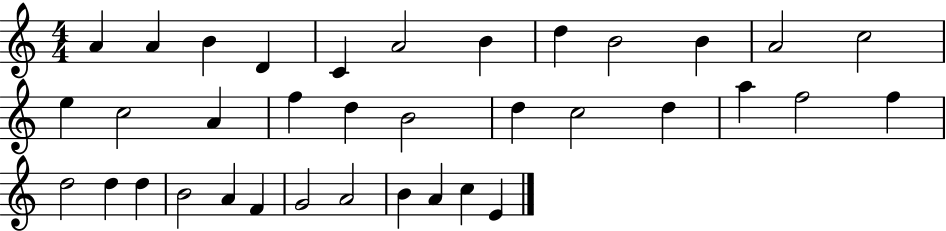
A4/q A4/q B4/q D4/q C4/q A4/h B4/q D5/q B4/h B4/q A4/h C5/h E5/q C5/h A4/q F5/q D5/q B4/h D5/q C5/h D5/q A5/q F5/h F5/q D5/h D5/q D5/q B4/h A4/q F4/q G4/h A4/h B4/q A4/q C5/q E4/q